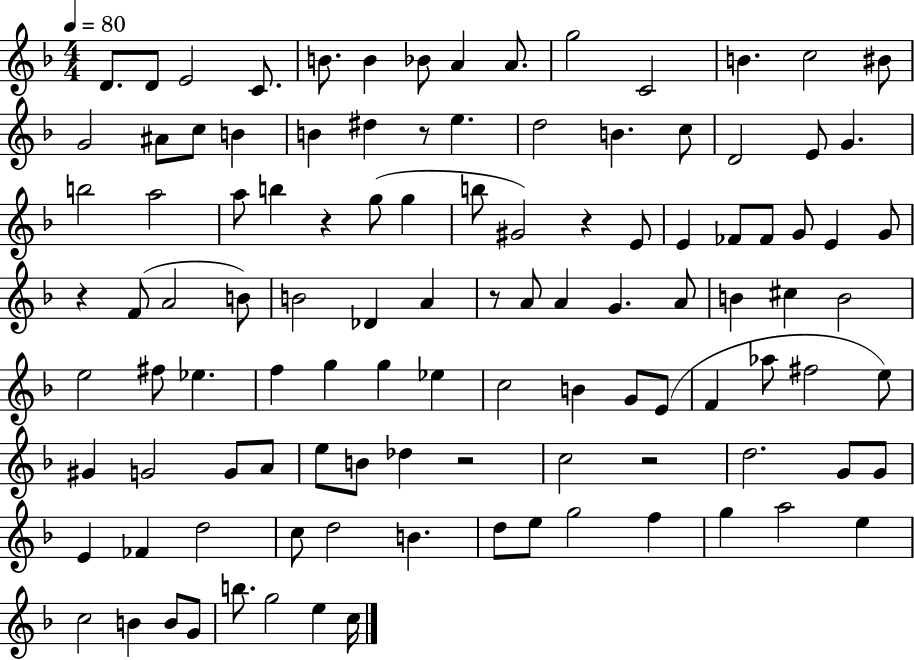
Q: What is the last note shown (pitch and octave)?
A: C5